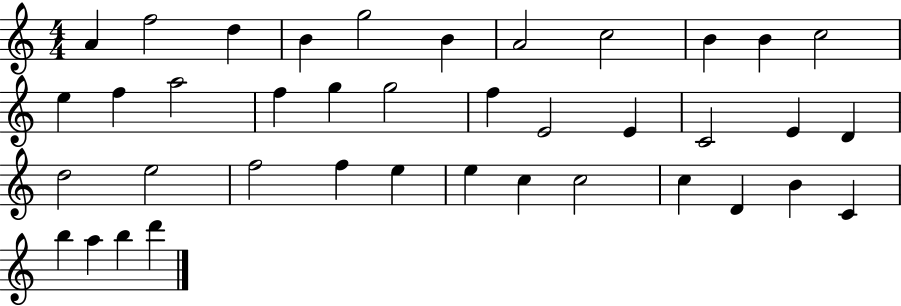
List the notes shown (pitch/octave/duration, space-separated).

A4/q F5/h D5/q B4/q G5/h B4/q A4/h C5/h B4/q B4/q C5/h E5/q F5/q A5/h F5/q G5/q G5/h F5/q E4/h E4/q C4/h E4/q D4/q D5/h E5/h F5/h F5/q E5/q E5/q C5/q C5/h C5/q D4/q B4/q C4/q B5/q A5/q B5/q D6/q